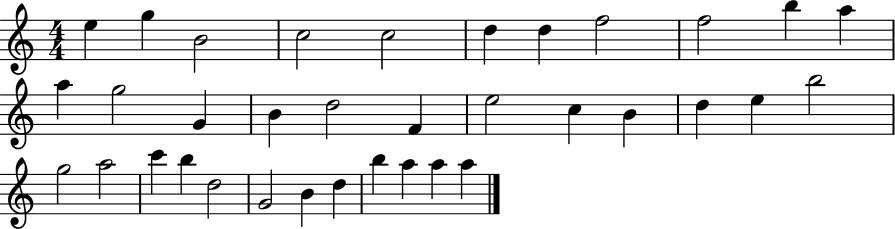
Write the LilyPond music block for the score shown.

{
  \clef treble
  \numericTimeSignature
  \time 4/4
  \key c \major
  e''4 g''4 b'2 | c''2 c''2 | d''4 d''4 f''2 | f''2 b''4 a''4 | \break a''4 g''2 g'4 | b'4 d''2 f'4 | e''2 c''4 b'4 | d''4 e''4 b''2 | \break g''2 a''2 | c'''4 b''4 d''2 | g'2 b'4 d''4 | b''4 a''4 a''4 a''4 | \break \bar "|."
}